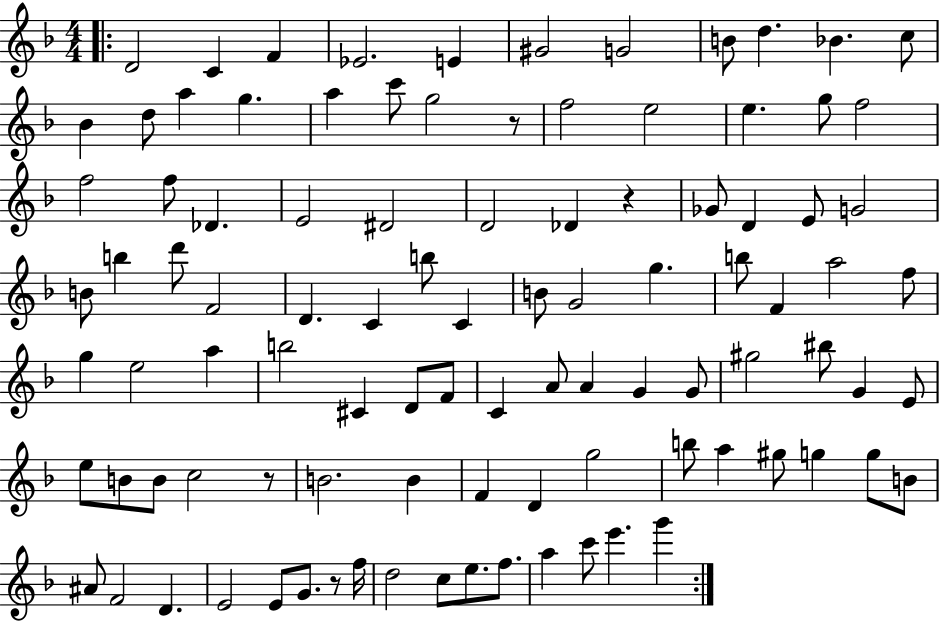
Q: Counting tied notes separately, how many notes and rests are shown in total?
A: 99